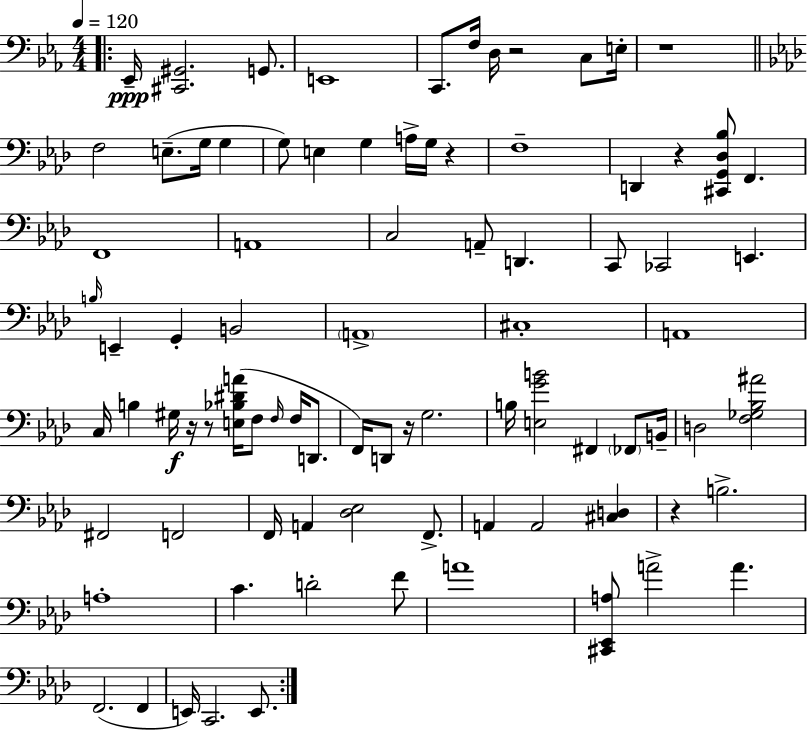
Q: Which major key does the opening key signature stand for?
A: Eb major